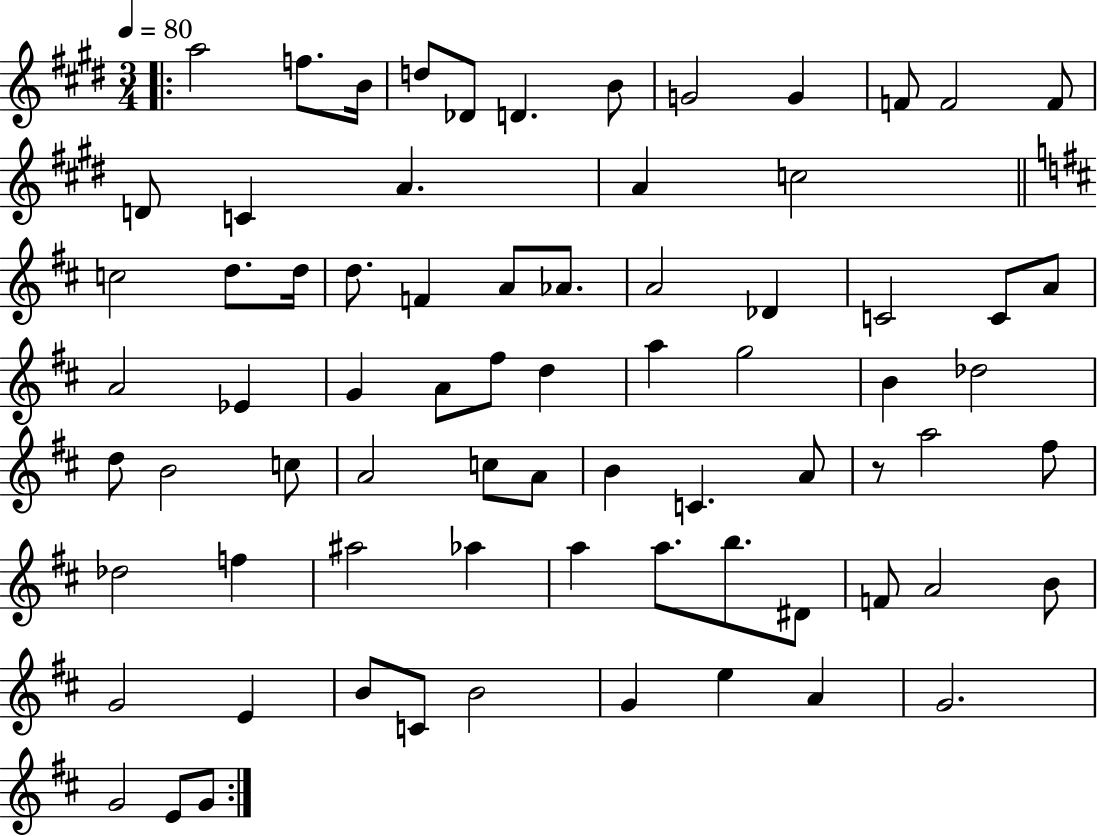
X:1
T:
M:3/4
L:1/8
Q:1/4=80
K:E
|: a4 =f3/2 B/2 | =d _D =D3 B | =G4 =G2 | =F =F4 =F |
=D =C2 A3 | A2 =c4 ||
K:Bm
=c4 d3/2 d/2 | d3/2 =F2 A _A3/2 | A4 _D2 | =C4 =C A |
A4 _E2 | G2 A f d2 | a2 g4 | B2 _d4 |
d B4 =c | A4 =c A | B2 =C3 A | z a4 f |
_d4 =f2 | ^a4 _a2 | a2 a3/2 b3/2 ^D | =F A4 B |
G4 E2 | B =C B4 | G2 e2 A2 | G6 |
G4 E G :|